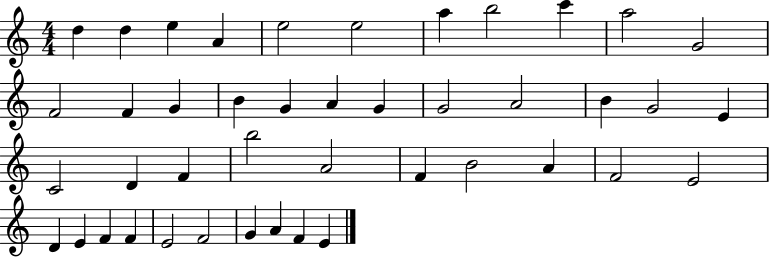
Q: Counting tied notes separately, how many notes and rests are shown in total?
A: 43